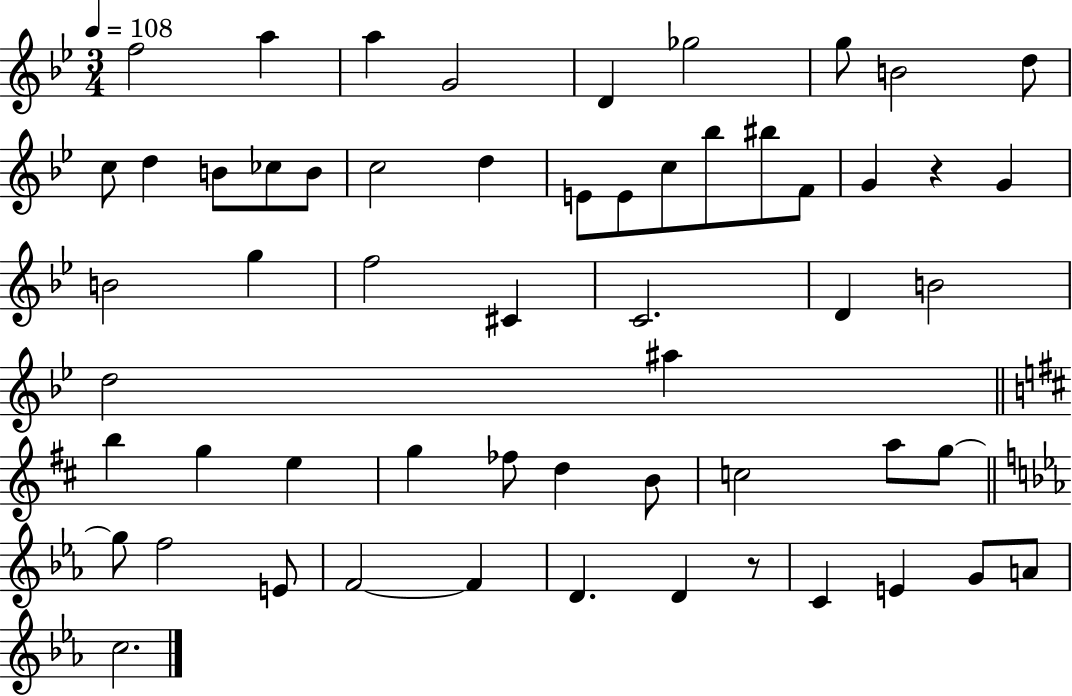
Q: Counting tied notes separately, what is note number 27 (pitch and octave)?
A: F5